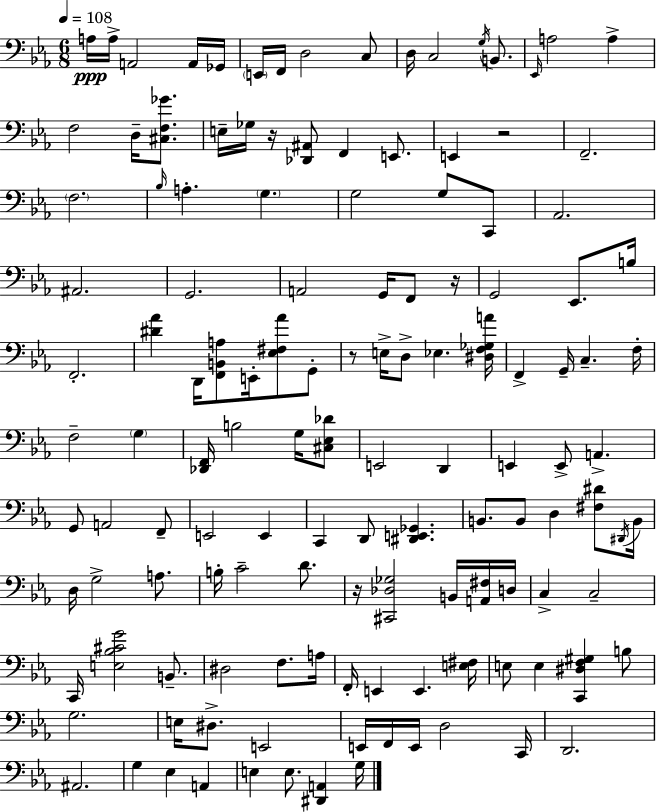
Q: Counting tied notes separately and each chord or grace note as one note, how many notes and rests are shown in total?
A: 131